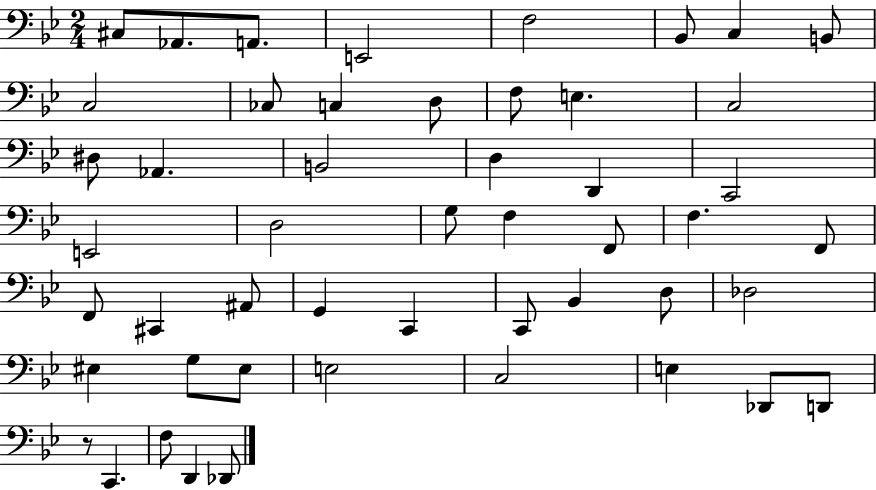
{
  \clef bass
  \numericTimeSignature
  \time 2/4
  \key bes \major
  cis8 aes,8. a,8. | e,2 | f2 | bes,8 c4 b,8 | \break c2 | ces8 c4 d8 | f8 e4. | c2 | \break dis8 aes,4. | b,2 | d4 d,4 | c,2 | \break e,2 | d2 | g8 f4 f,8 | f4. f,8 | \break f,8 cis,4 ais,8 | g,4 c,4 | c,8 bes,4 d8 | des2 | \break eis4 g8 eis8 | e2 | c2 | e4 des,8 d,8 | \break r8 c,4. | f8 d,4 des,8 | \bar "|."
}